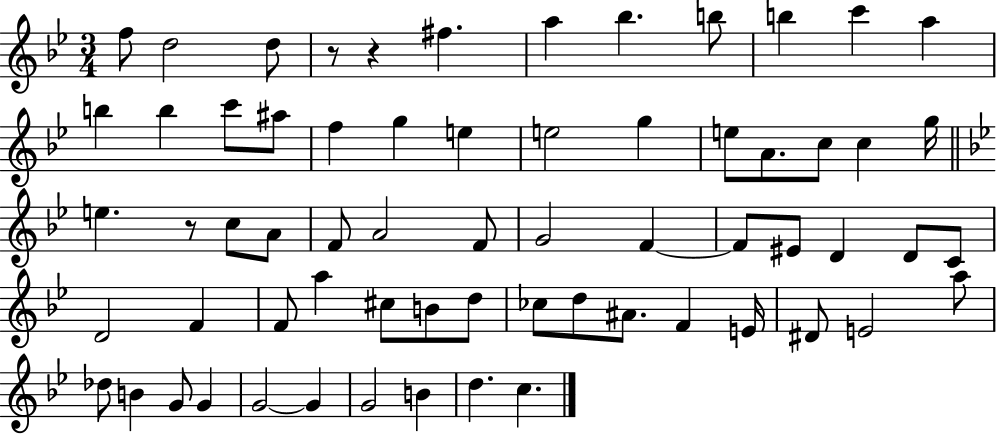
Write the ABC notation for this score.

X:1
T:
M:3/4
L:1/8
K:Bb
f d4 d | z z2 ^f3 | a2 b3 =b | =b2 c'2 a2 |
=b2 =b2 c' ^a | f2 g2 =e2 | =e4 g2 | =e A3/2 c c2 g/2 ||
K:Gm
=e3 z c A | F A4 F | G4 F2- | F ^E D2 D C |
D4 F2 | F a2 ^c =B d | _c d ^A3/2 F2 =E/2 | ^D =E4 a |
_d =B2 G G2 | G4- G2 | G4 =B2 | d3 c3 |]